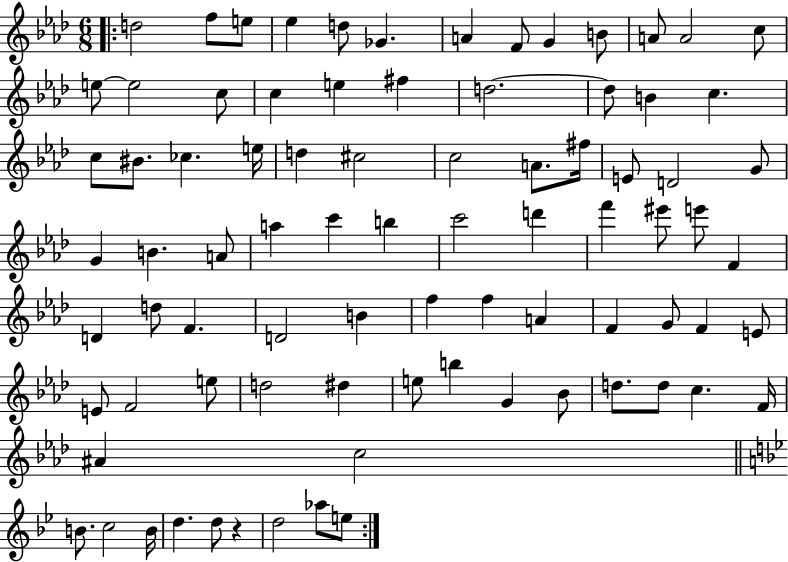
{
  \clef treble
  \numericTimeSignature
  \time 6/8
  \key aes \major
  \repeat volta 2 { \bar ".|:" d''2 f''8 e''8 | ees''4 d''8 ges'4. | a'4 f'8 g'4 b'8 | a'8 a'2 c''8 | \break e''8~ e''2 c''8 | c''4 e''4 fis''4 | d''2.~ | d''8 b'4 c''4. | \break c''8 bis'8. ces''4. e''16 | d''4 cis''2 | c''2 a'8. fis''16 | e'8 d'2 g'8 | \break g'4 b'4. a'8 | a''4 c'''4 b''4 | c'''2 d'''4 | f'''4 eis'''8 e'''8 f'4 | \break d'4 d''8 f'4. | d'2 b'4 | f''4 f''4 a'4 | f'4 g'8 f'4 e'8 | \break e'8 f'2 e''8 | d''2 dis''4 | e''8 b''4 g'4 bes'8 | d''8. d''8 c''4. f'16 | \break ais'4 c''2 | \bar "||" \break \key bes \major b'8. c''2 b'16 | d''4. d''8 r4 | d''2 aes''8 e''8 | }
}